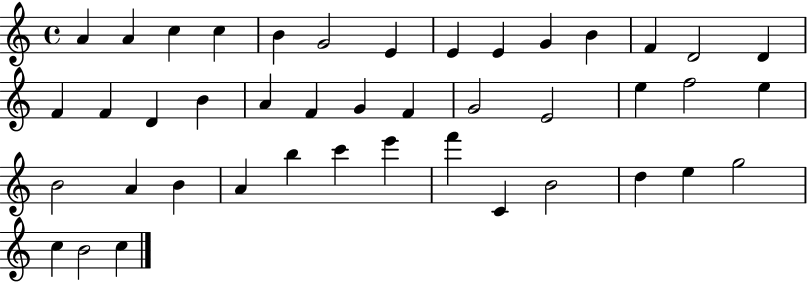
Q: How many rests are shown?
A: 0